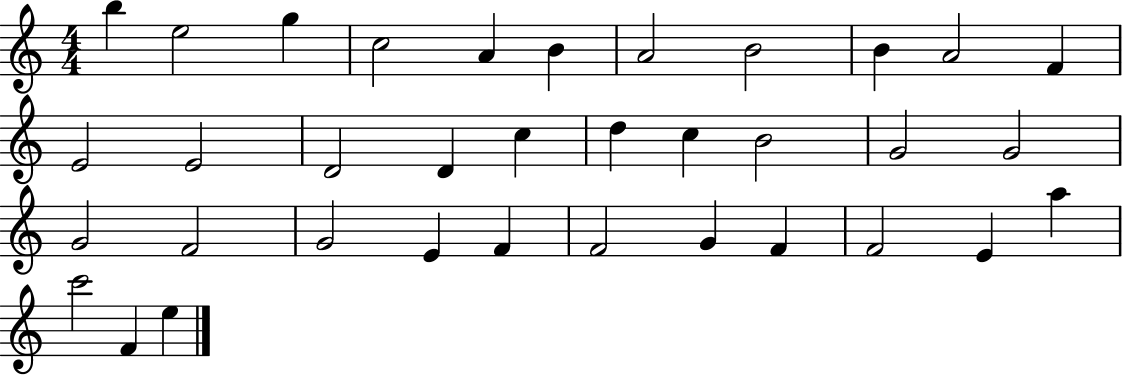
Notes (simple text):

B5/q E5/h G5/q C5/h A4/q B4/q A4/h B4/h B4/q A4/h F4/q E4/h E4/h D4/h D4/q C5/q D5/q C5/q B4/h G4/h G4/h G4/h F4/h G4/h E4/q F4/q F4/h G4/q F4/q F4/h E4/q A5/q C6/h F4/q E5/q